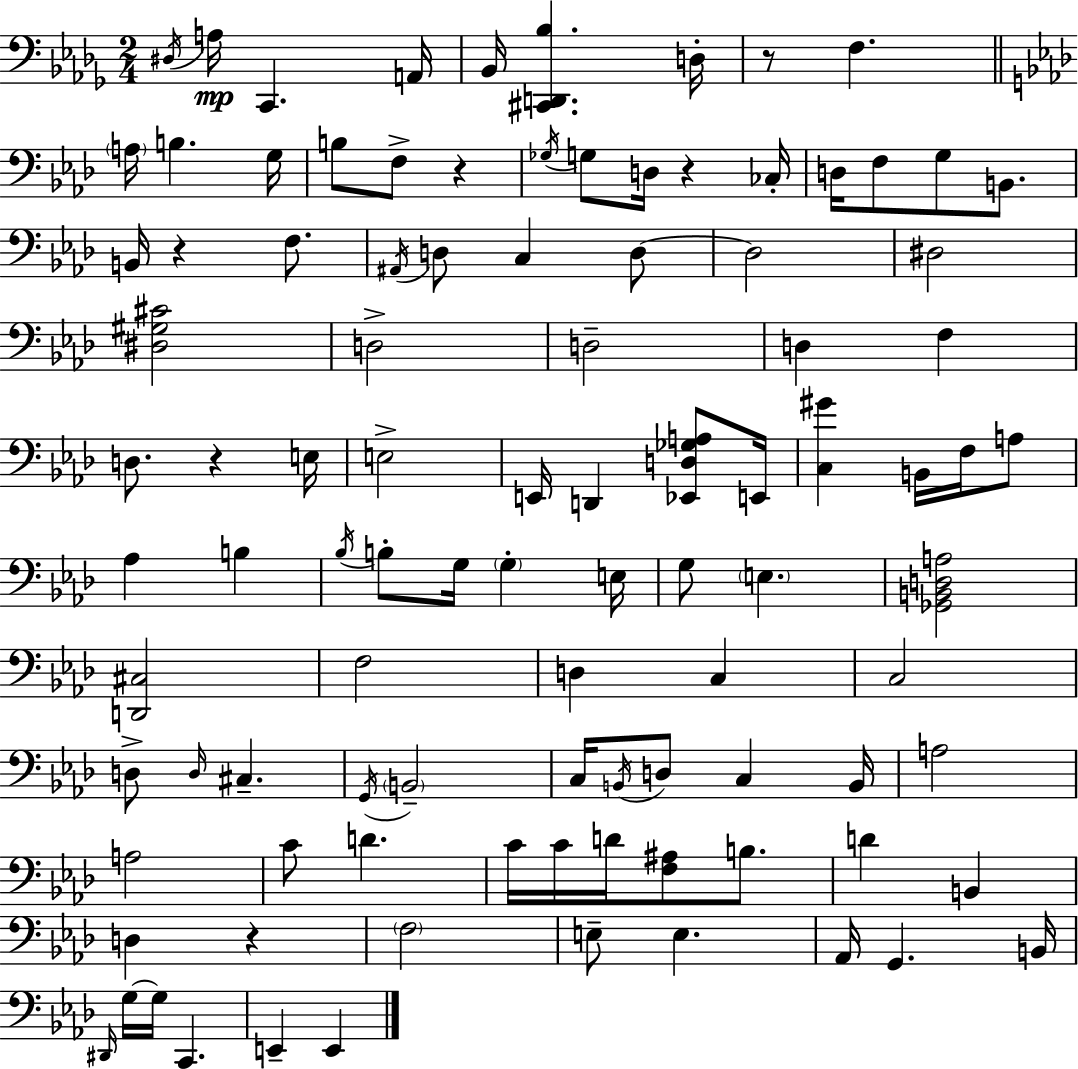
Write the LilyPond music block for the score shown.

{
  \clef bass
  \numericTimeSignature
  \time 2/4
  \key bes \minor
  \acciaccatura { dis16 }\mp a16 c,4. a,16 | bes,16 <cis, d, bes>4. d16-. | r8 f4. | \bar "||" \break \key aes \major \parenthesize a16 b4. g16 | b8 f8-> r4 | \acciaccatura { ges16 } g8 d16 r4 ces16-. | d16 f8 g8 b,8. | \break b,16 r4 f8. | \acciaccatura { ais,16 } d8 c4 d8~ | d2 | dis2 | \break <dis gis cis'>2 | d2-> | d2-- | d4 f4 | \break d8. r4 e16 | e2-> | e,16 d,4 <ees, d ges a>8 e,16 | <c gis'>4 b,16 f16 a8 | \break aes4 b4 | \acciaccatura { bes16 } b8-. g16 \parenthesize g4-. e16 | g8 \parenthesize e4. | <ges, b, d a>2 | \break <d, cis>2 | f2 | d4 c4 | c2 | \break d8-> \grace { d16 } cis4.-- | \acciaccatura { g,16 } \parenthesize b,2-- | c16 \acciaccatura { b,16 } d8 c4 b,16 | a2 | \break a2 | c'8 d'4. | c'16 c'16 d'16 <f ais>8 b8. | d'4 b,4 | \break d4 r4 | \parenthesize f2 | e8-- e4. | aes,16 g,4. b,16 | \break \grace { dis,16 } g16~ g16 c,4. | e,4-- e,4 | \bar "|."
}